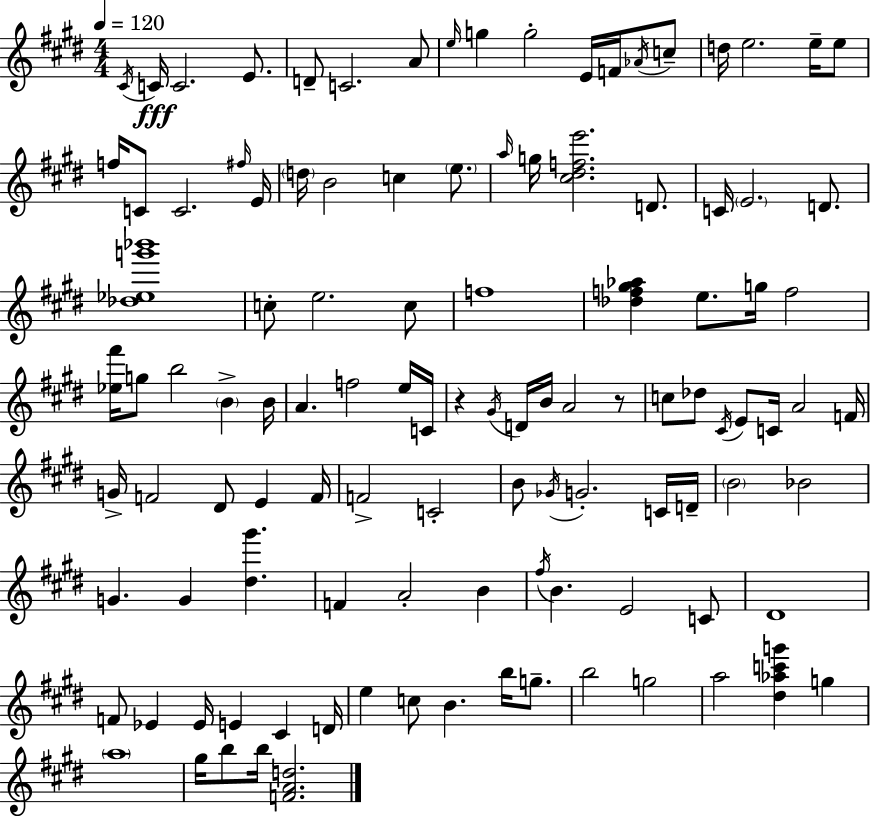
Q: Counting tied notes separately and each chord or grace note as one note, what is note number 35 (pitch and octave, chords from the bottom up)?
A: [Db5,Eb5,G6,Bb6]